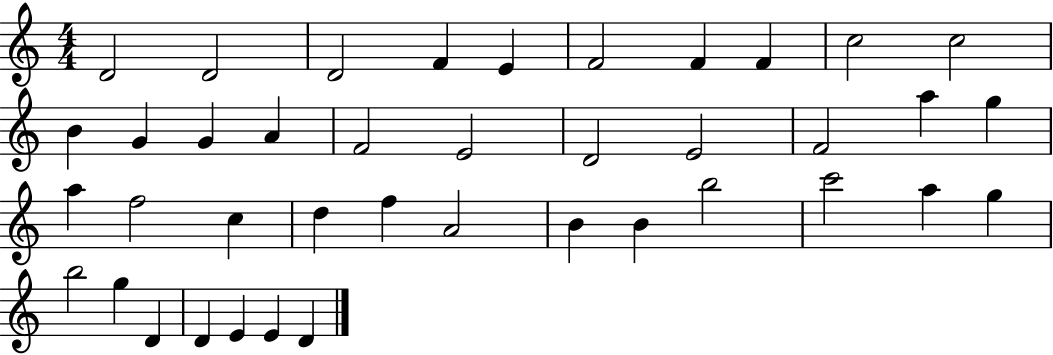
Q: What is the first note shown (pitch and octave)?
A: D4